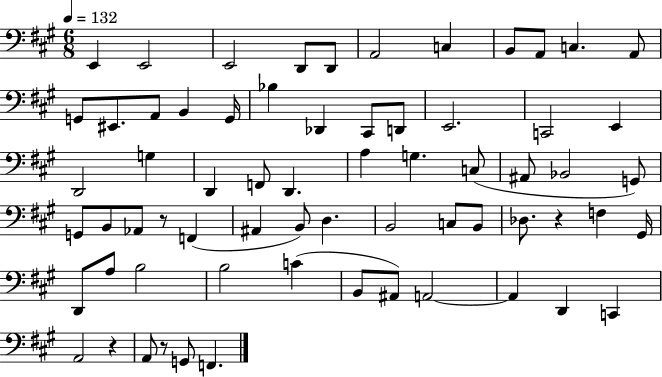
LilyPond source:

{
  \clef bass
  \numericTimeSignature
  \time 6/8
  \key a \major
  \tempo 4 = 132
  e,4 e,2 | e,2 d,8 d,8 | a,2 c4 | b,8 a,8 c4. a,8 | \break g,8 eis,8. a,8 b,4 g,16 | bes4 des,4 cis,8 d,8 | e,2. | c,2 e,4 | \break d,2 g4 | d,4 f,8 d,4. | a4 g4. c8( | ais,8 bes,2 g,8) | \break g,8 b,8 aes,8 r8 f,4( | ais,4 b,8) d4. | b,2 c8 b,8 | des8. r4 f4 gis,16 | \break d,8 a8 b2 | b2 c'4( | b,8 ais,8) a,2~ | a,4 d,4 c,4 | \break a,2 r4 | a,8 r8 g,8 f,4. | \bar "|."
}